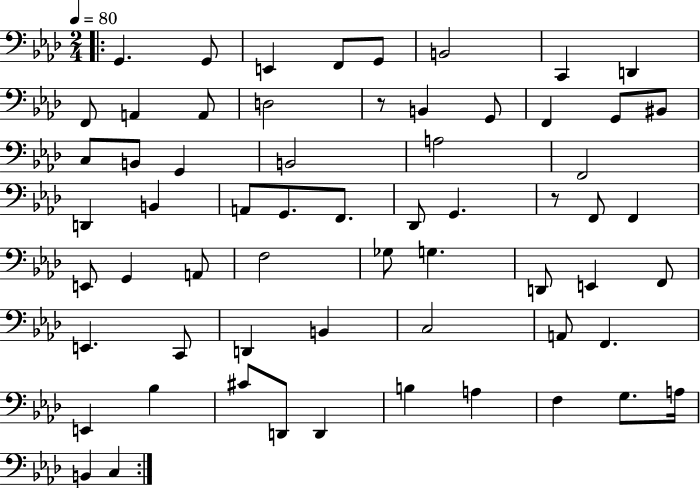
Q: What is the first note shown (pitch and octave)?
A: G2